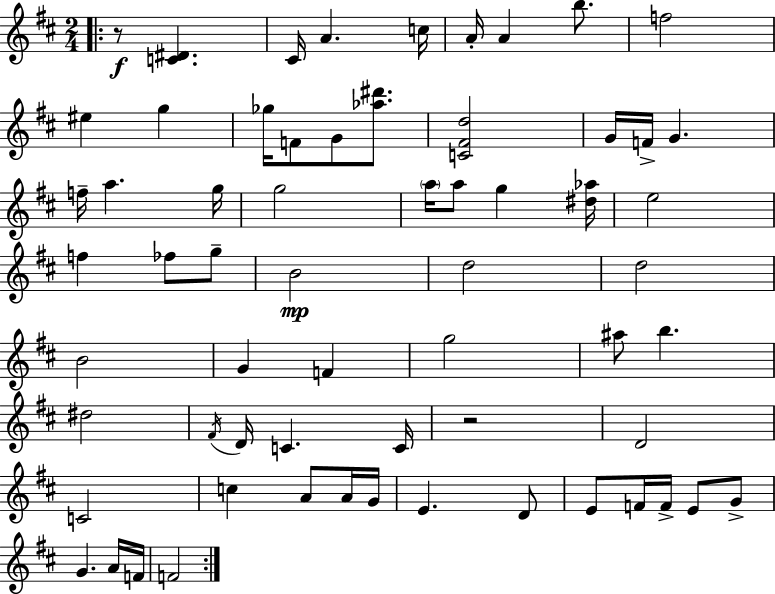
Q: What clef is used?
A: treble